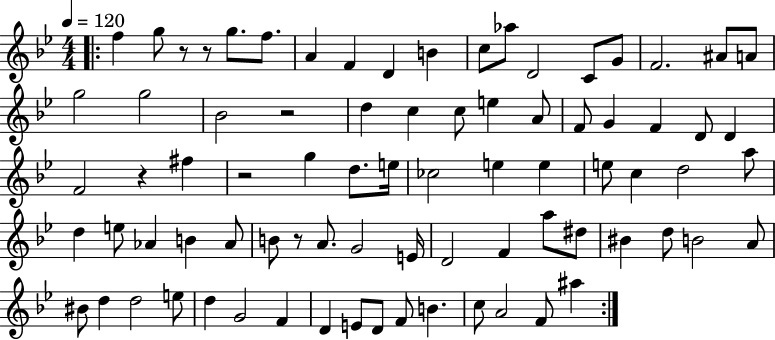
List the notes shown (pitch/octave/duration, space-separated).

F5/q G5/e R/e R/e G5/e. F5/e. A4/q F4/q D4/q B4/q C5/e Ab5/e D4/h C4/e G4/e F4/h. A#4/e A4/e G5/h G5/h Bb4/h R/h D5/q C5/q C5/e E5/q A4/e F4/e G4/q F4/q D4/e D4/q F4/h R/q F#5/q R/h G5/q D5/e. E5/s Cb5/h E5/q E5/q E5/e C5/q D5/h A5/e D5/q E5/e Ab4/q B4/q Ab4/e B4/e R/e A4/e. G4/h E4/s D4/h F4/q A5/e D#5/e B#4/q D5/e B4/h A4/e B#4/e D5/q D5/h E5/e D5/q G4/h F4/q D4/q E4/e D4/e F4/e B4/q. C5/e A4/h F4/e A#5/q